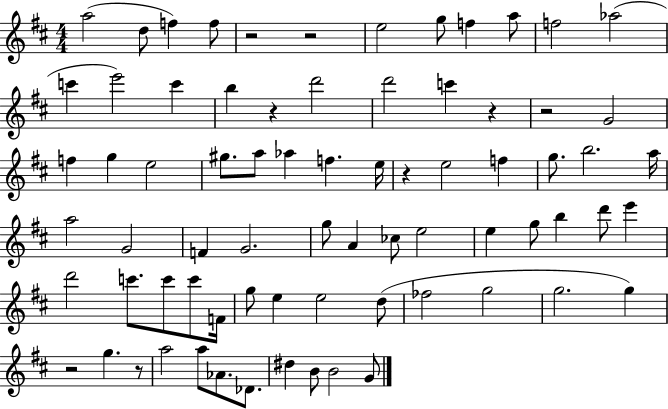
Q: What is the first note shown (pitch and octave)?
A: A5